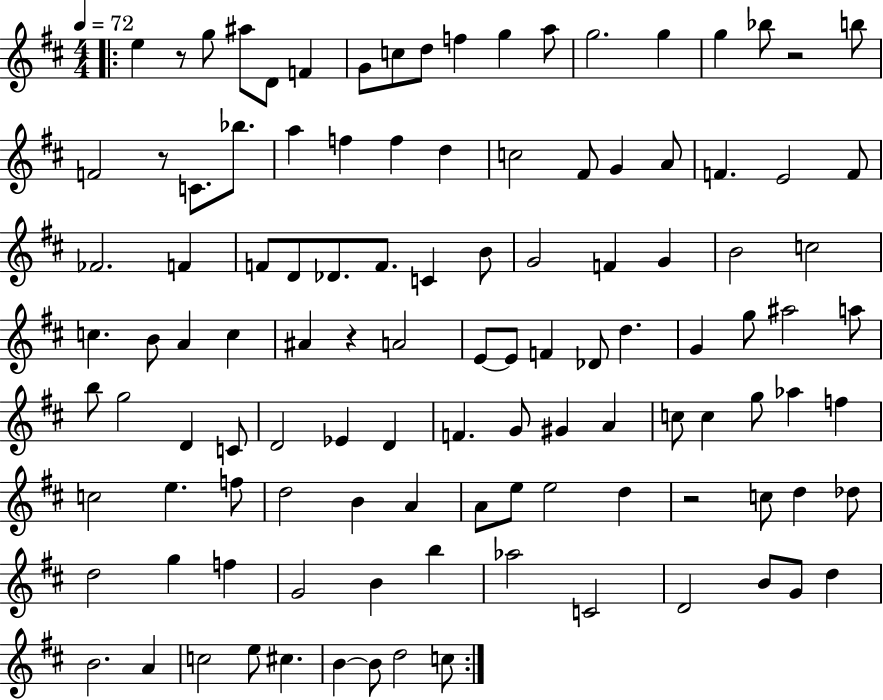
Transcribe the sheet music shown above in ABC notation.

X:1
T:
M:4/4
L:1/8
Q:1/4=72
K:D
|: e2 z g ^a D =F2 | G =c d =f2 g2 a | g6 g2 | g2 _b z4 =b |
=F4 z =C3/2 _b3/2 | a2 =f2 =f2 d2 | =c4 F G2 A | =F3 E4 =F |
_F6 =F2 | =F D _D3/2 =F3/2 =C2 B | G4 =F2 G2 | B4 =c4 |
=c3 B A2 =c2 | ^A2 z2 =A4 | E- E =F2 _D =d3 | G2 g ^a4 =a |
b g4 D2 =C | D4 _E2 D2 | =F3 G ^G2 A2 | =c =c2 g _a2 =f2 |
=c4 e3 =f | d4 B2 A2 | A e e4 d2 | z4 =c d2 _d |
d4 g2 =f2 | G4 B2 b2 | _a4 =C4 | D4 B G d2 |
B6 A2 | =c4 e ^c3 | B2- B d4 =c :|